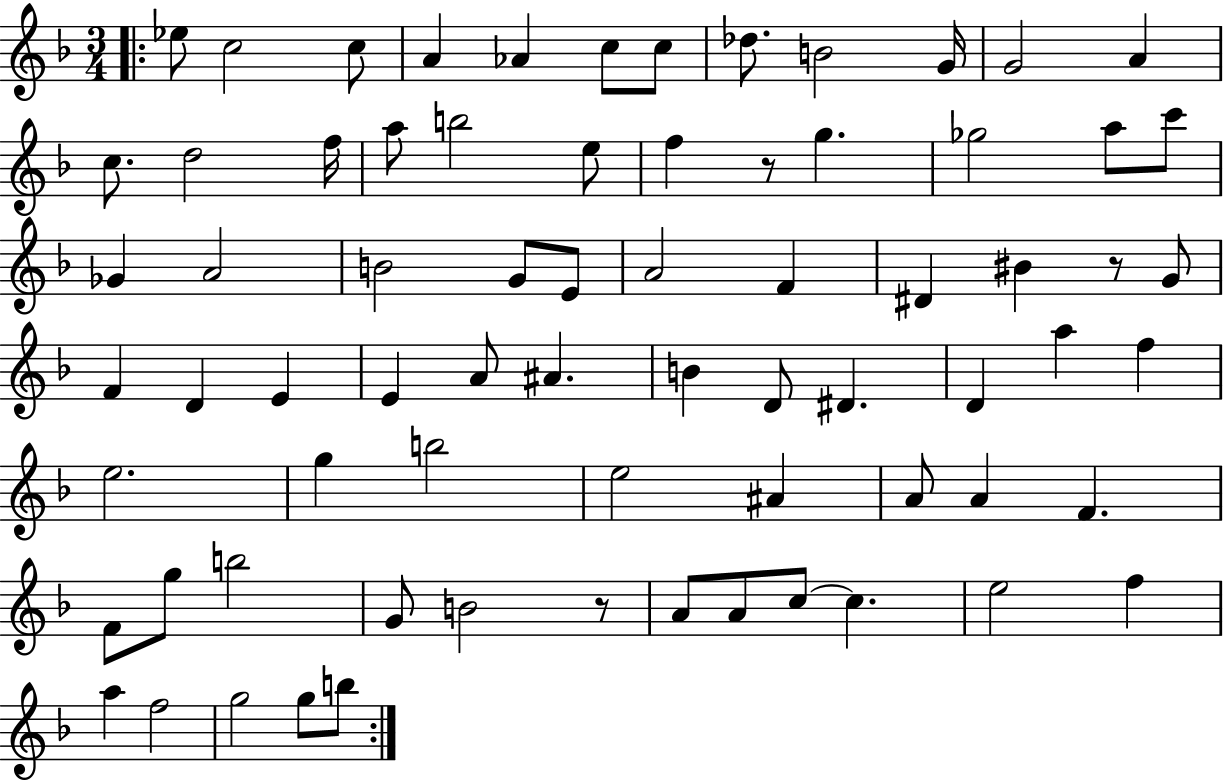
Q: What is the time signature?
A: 3/4